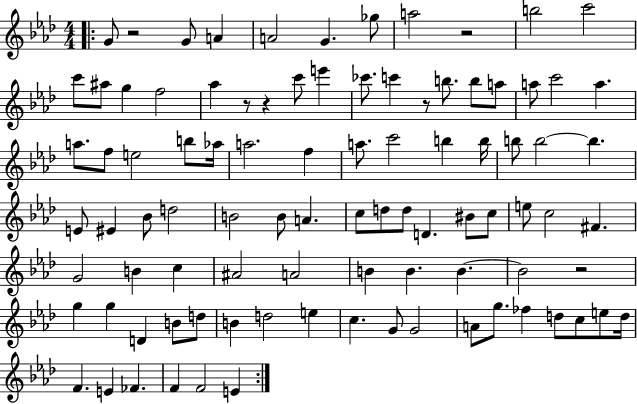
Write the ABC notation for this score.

X:1
T:
M:4/4
L:1/8
K:Ab
|: G z4 G =A2 | =A4 G3 _g | =a4 z4 | =b4 c'4 |
c' ^a g2 f4 | a2 z z2 c' =e'2 | _c'3/2 =c'2 z =b3/2 =b =a | =a c'4 =a3 |
=a3/2 f =e4 =b _a/2 | =a6 f2 | =a3/2 c'4 =b2 =b/2 | =b =b4- =b3 |
=E ^E2 B =d4 | =B4 =B =A3 | c =d =d =D3 ^B c | =e c4 ^F3 |
G4 =B2 c2 | ^A4 =A4 | =B2 =B3 =B3- | =B4 z4 |
g2 g2 =D2 =B =d | =B2 =d4 =e2 | c3 G G4 | =A g3/2 _f2 =d c =e =d/2 |
F3 =E2 _F3 | F2 F4 =E2 :|